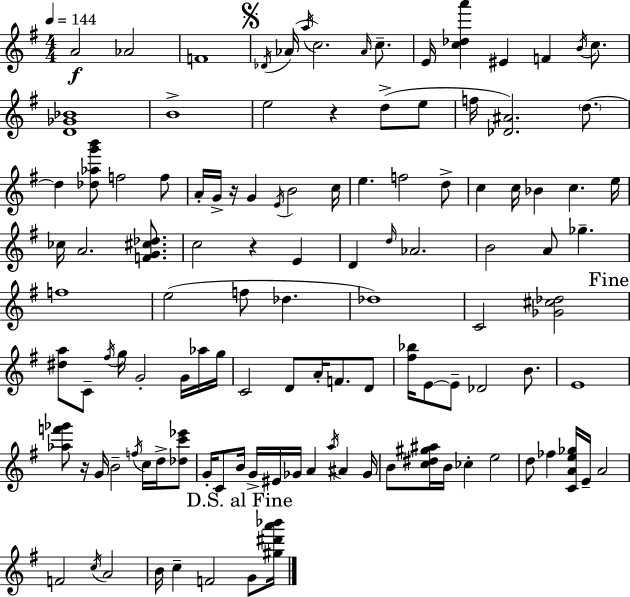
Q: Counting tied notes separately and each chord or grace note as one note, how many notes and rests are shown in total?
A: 117